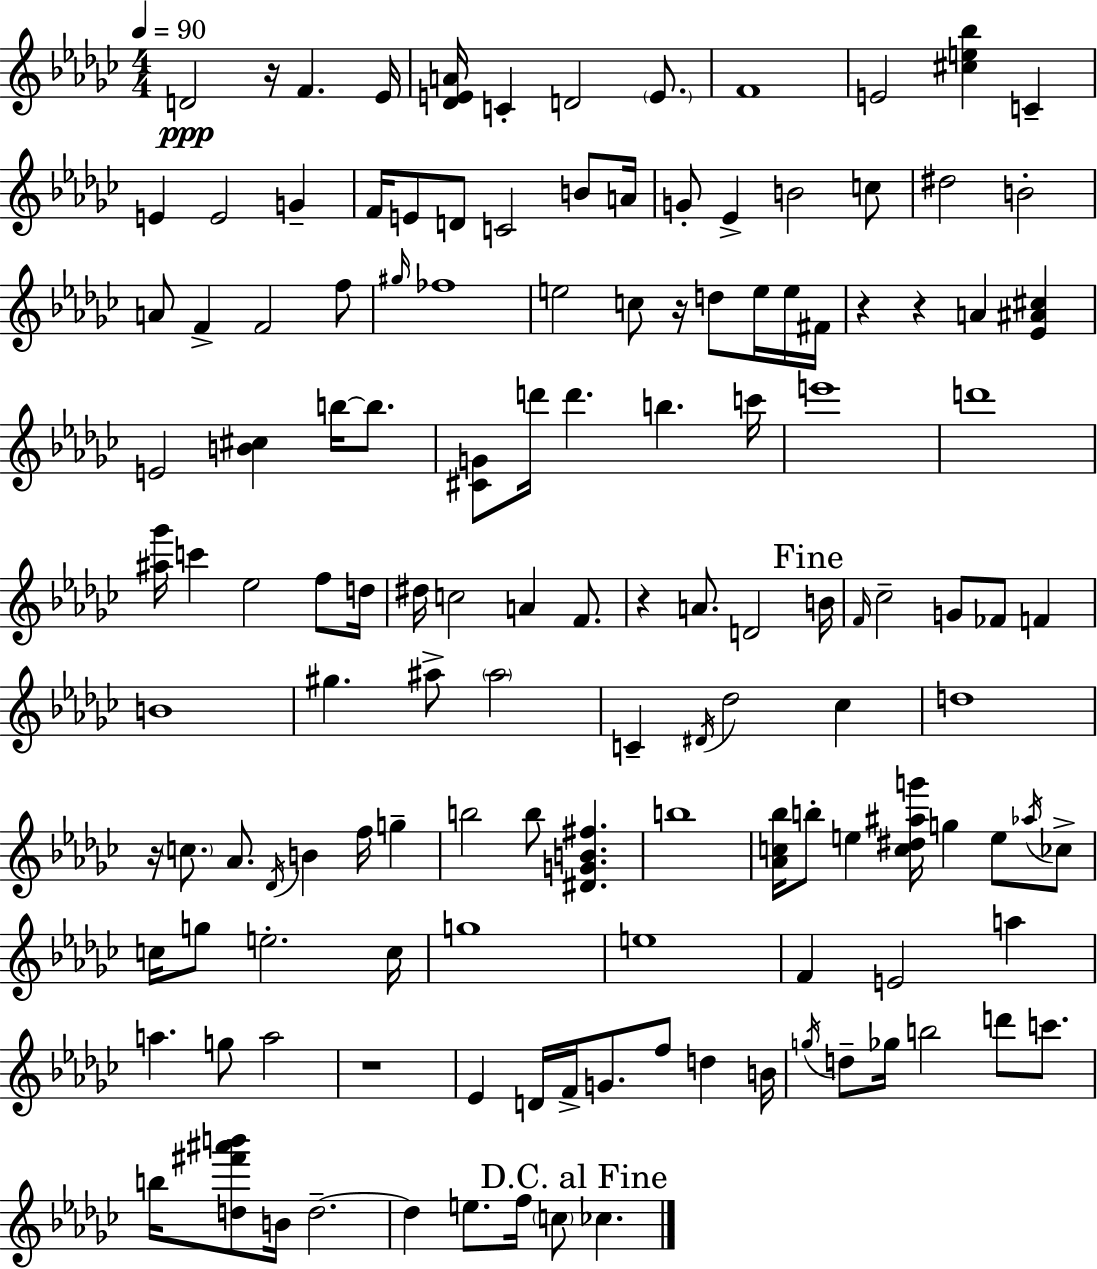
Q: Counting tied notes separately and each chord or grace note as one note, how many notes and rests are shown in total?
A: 136